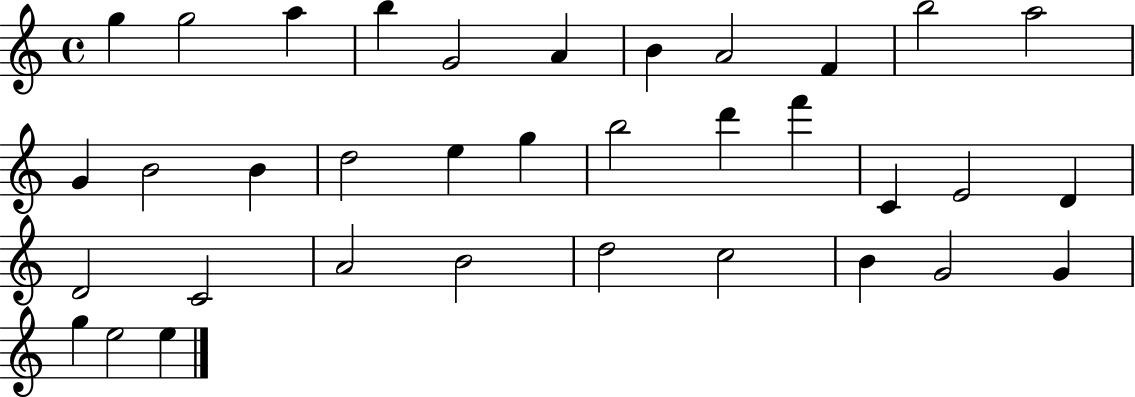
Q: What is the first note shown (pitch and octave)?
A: G5